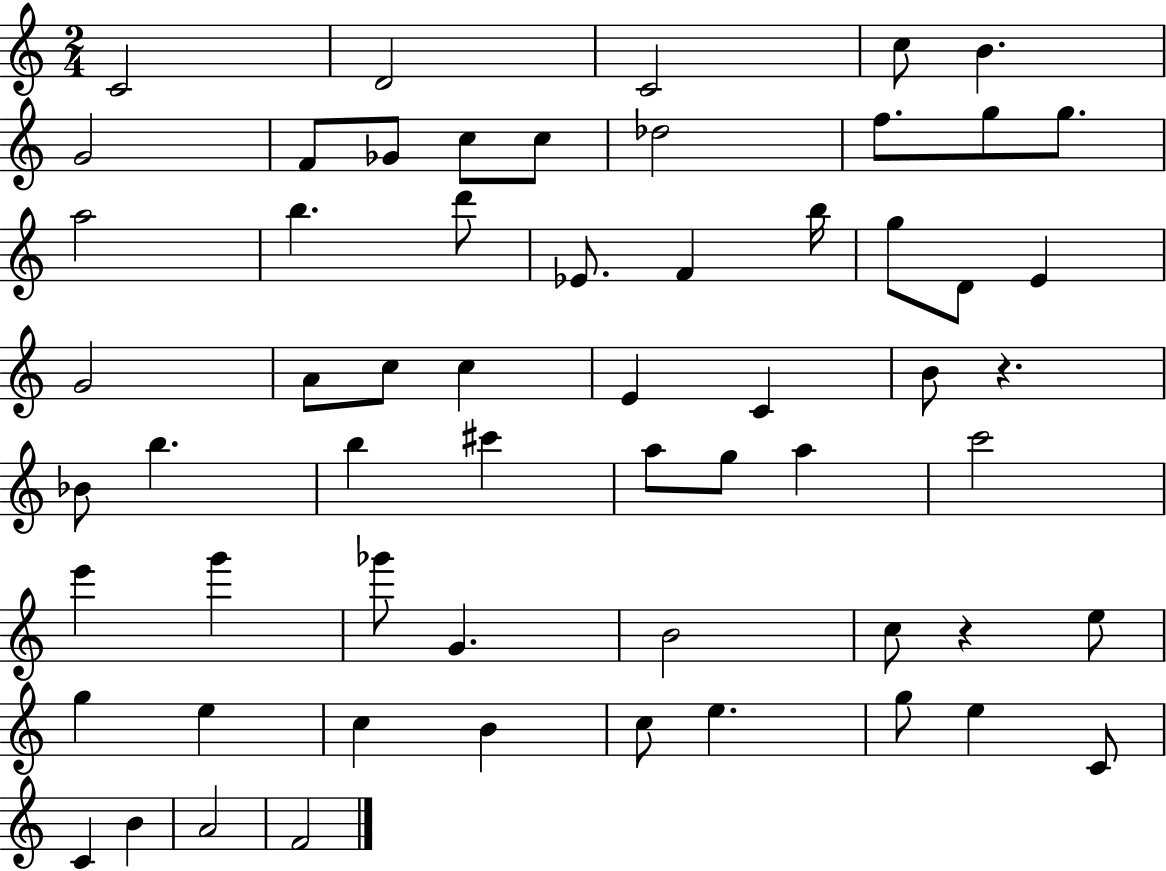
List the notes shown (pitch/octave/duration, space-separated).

C4/h D4/h C4/h C5/e B4/q. G4/h F4/e Gb4/e C5/e C5/e Db5/h F5/e. G5/e G5/e. A5/h B5/q. D6/e Eb4/e. F4/q B5/s G5/e D4/e E4/q G4/h A4/e C5/e C5/q E4/q C4/q B4/e R/q. Bb4/e B5/q. B5/q C#6/q A5/e G5/e A5/q C6/h E6/q G6/q Gb6/e G4/q. B4/h C5/e R/q E5/e G5/q E5/q C5/q B4/q C5/e E5/q. G5/e E5/q C4/e C4/q B4/q A4/h F4/h